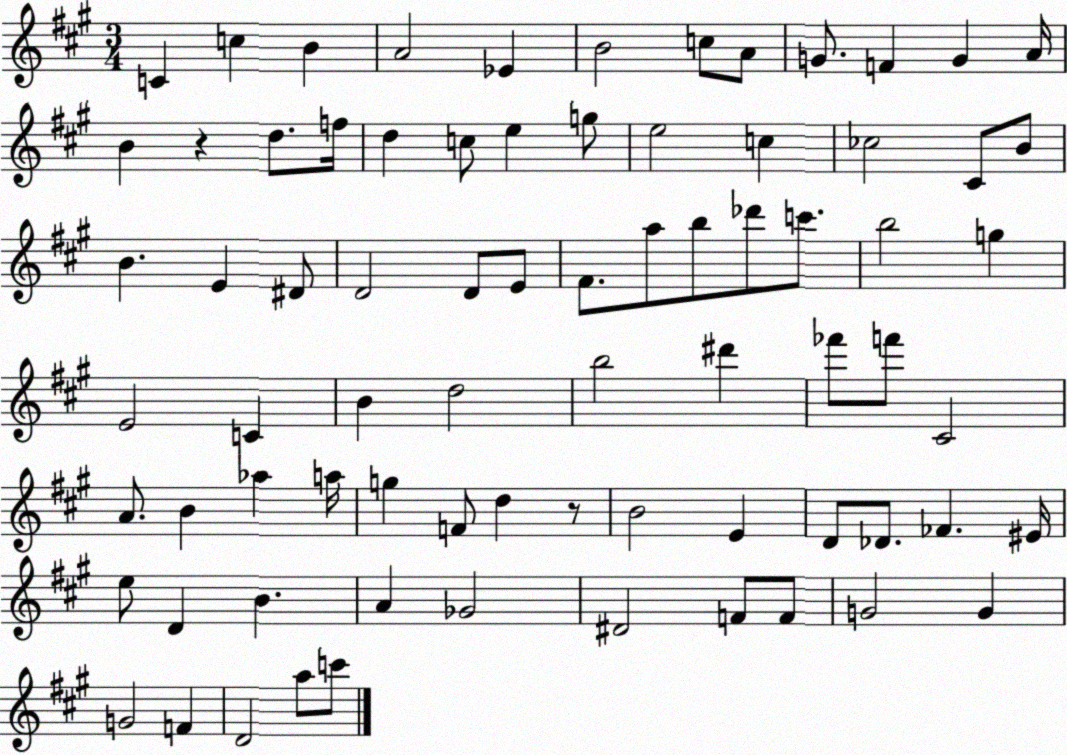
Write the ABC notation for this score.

X:1
T:
M:3/4
L:1/8
K:A
=C2 =c2 B2 | A4 _E2 | B4 =c A | =G3/2 =F2 =G2 A/2 |
B2 z2 d3/2 =f/2 | d2 =c e2 =g | e4 =c2 | _c4 ^C B |
B3 E2 ^D | D4 D E | F3/2 a b _d' =c'3/2 | b4 =g2 |
E4 =C2 | B2 d4 | b4 ^d'2 | _f' =f' C4 |
A3/2 B2 _a2 =a/2 | =g2 =F d2 z | B4 E2 | D _D3/2 _F3 ^E/2 |
e D2 B3 | A2 _G4 | ^D4 =F =F | =G4 =G2 |
=G4 =F2 | D4 a =c' |]